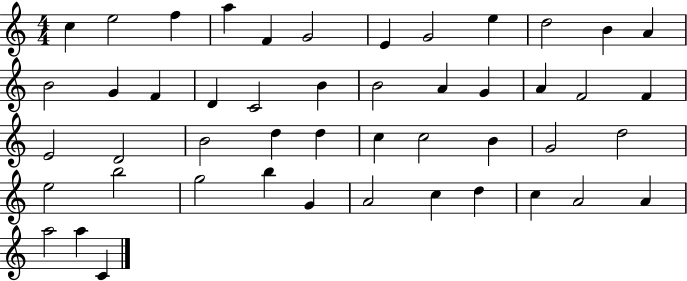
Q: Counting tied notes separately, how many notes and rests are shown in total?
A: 48